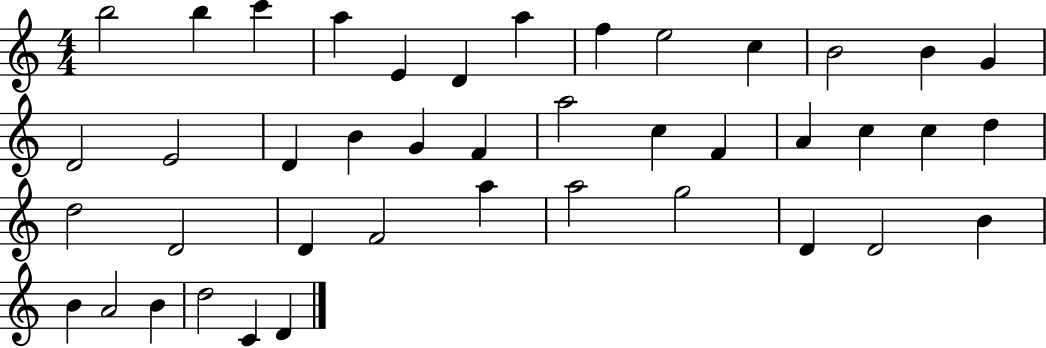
{
  \clef treble
  \numericTimeSignature
  \time 4/4
  \key c \major
  b''2 b''4 c'''4 | a''4 e'4 d'4 a''4 | f''4 e''2 c''4 | b'2 b'4 g'4 | \break d'2 e'2 | d'4 b'4 g'4 f'4 | a''2 c''4 f'4 | a'4 c''4 c''4 d''4 | \break d''2 d'2 | d'4 f'2 a''4 | a''2 g''2 | d'4 d'2 b'4 | \break b'4 a'2 b'4 | d''2 c'4 d'4 | \bar "|."
}